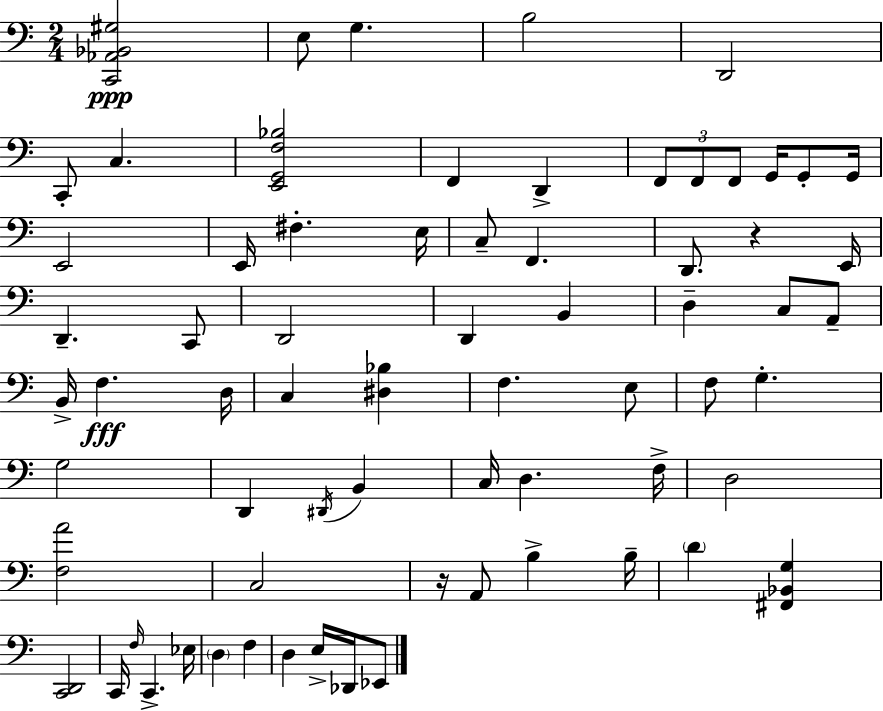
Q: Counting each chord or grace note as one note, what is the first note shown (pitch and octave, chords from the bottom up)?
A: [C2,Ab2,Bb2,G#3]